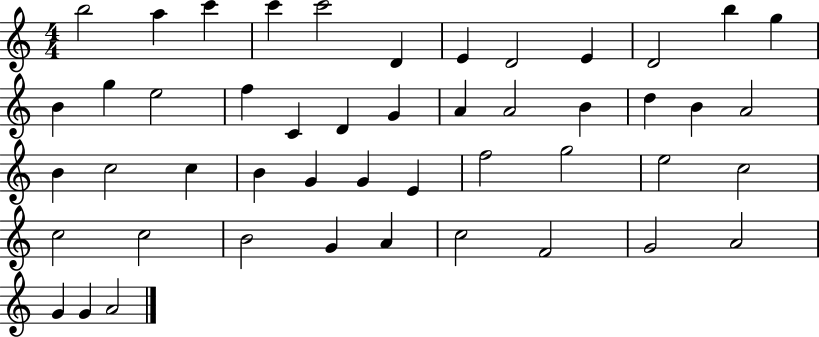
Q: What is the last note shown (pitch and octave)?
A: A4